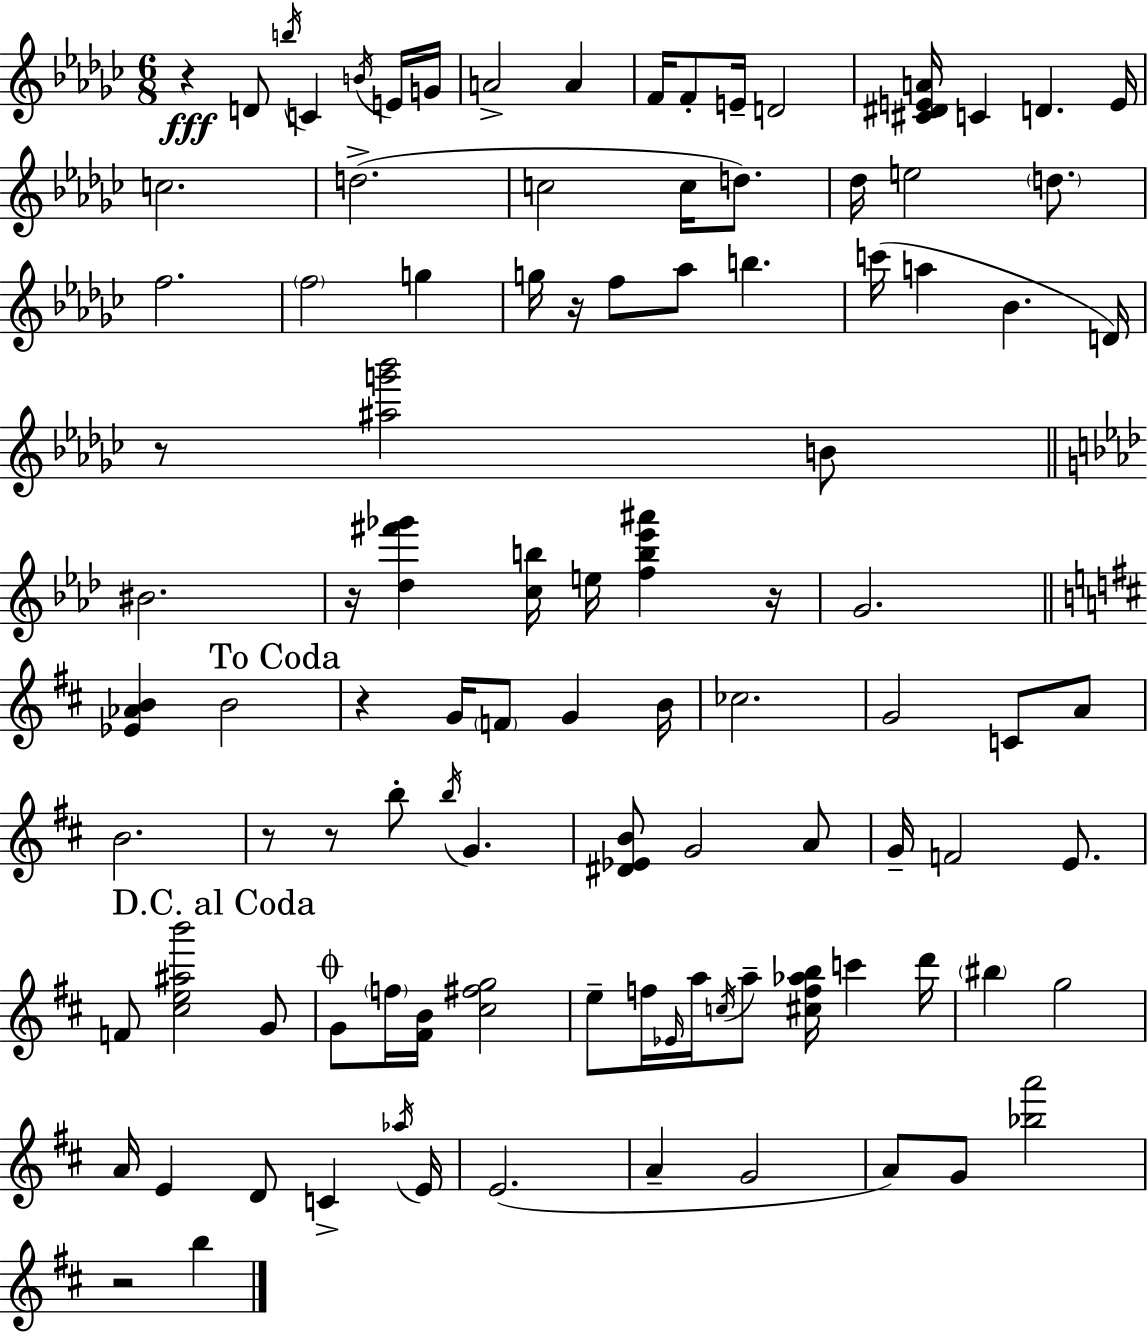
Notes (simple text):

R/q D4/e {B5/s} C4/q {B4/s} E4/s G4/s A4/h A4/q F4/s F4/e E4/s D4/h [C#4,D#4,E4,A4]/s C4/q D4/q. E4/s C5/h. D5/h. C5/h C5/s D5/e. Db5/s E5/h D5/e. F5/h. F5/h G5/q G5/s R/s F5/e Ab5/e B5/q. C6/s A5/q Bb4/q. D4/s R/e [A#5,G6,Bb6]/h B4/e B#4/h. R/s [Db5,F#6,Gb6]/q [C5,B5]/s E5/s [F5,B5,Eb6,A#6]/q R/s G4/h. [Eb4,Ab4,B4]/q B4/h R/q G4/s F4/e G4/q B4/s Cb5/h. G4/h C4/e A4/e B4/h. R/e R/e B5/e {B5/s} G4/q. [D#4,Eb4,B4]/e G4/h A4/e G4/s F4/h E4/e. F4/e [C#5,E5,A#5,B6]/h G4/e G4/e F5/s [F#4,B4]/s [C#5,F#5,G5]/h E5/e F5/s {Eb4/s} A5/s {C5/s} A5/e [C#5,F5,Ab5,B5]/s C6/q D6/s B#5/q G5/h A4/s E4/q D4/e C4/q {Ab5/s} E4/s E4/h. A4/q G4/h A4/e G4/e [Bb5,A6]/h R/h B5/q